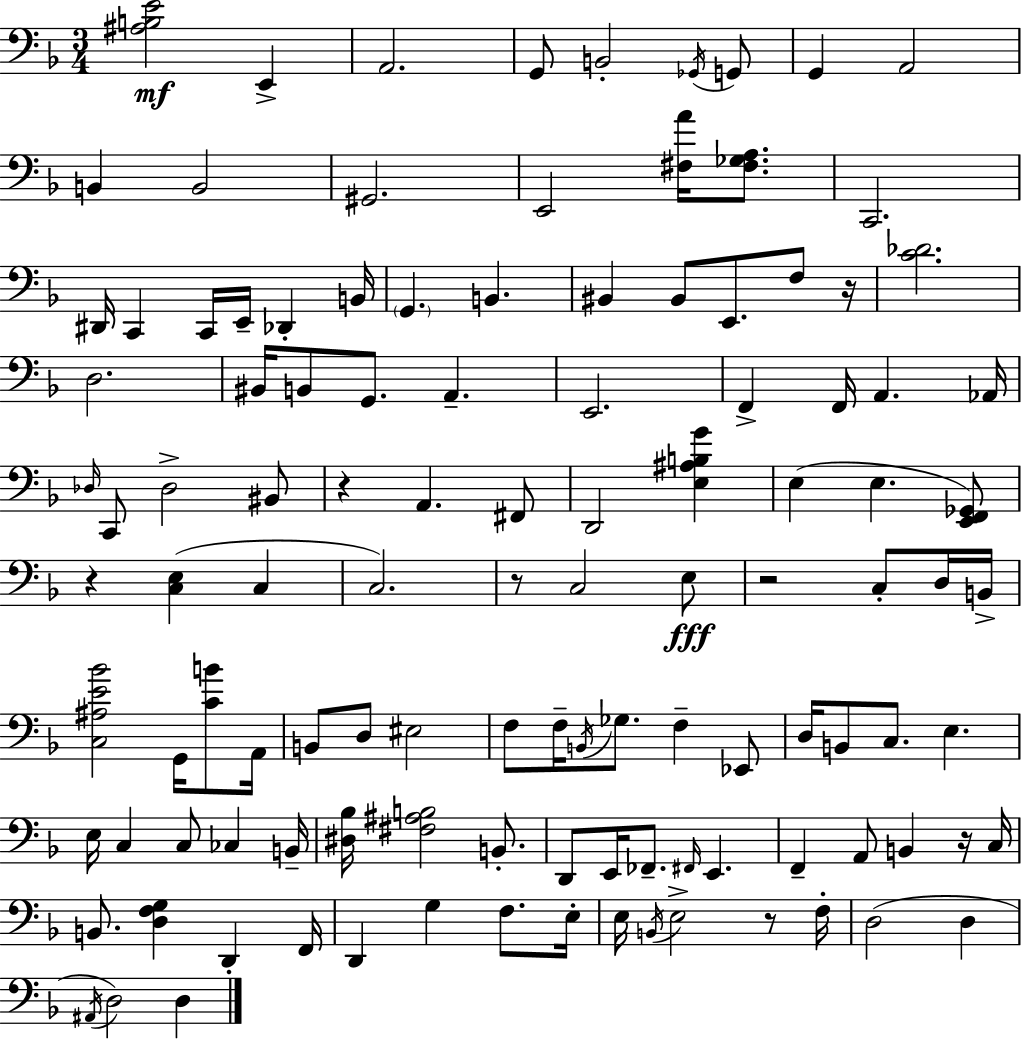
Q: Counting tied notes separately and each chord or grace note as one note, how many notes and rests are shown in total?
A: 116